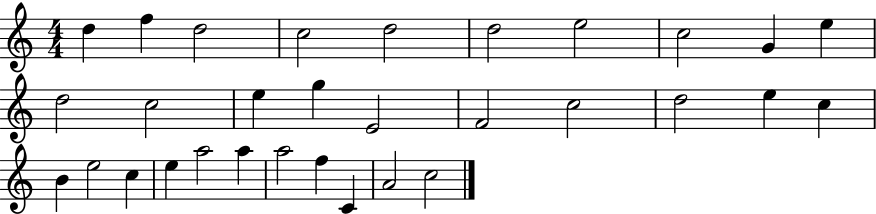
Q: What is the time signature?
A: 4/4